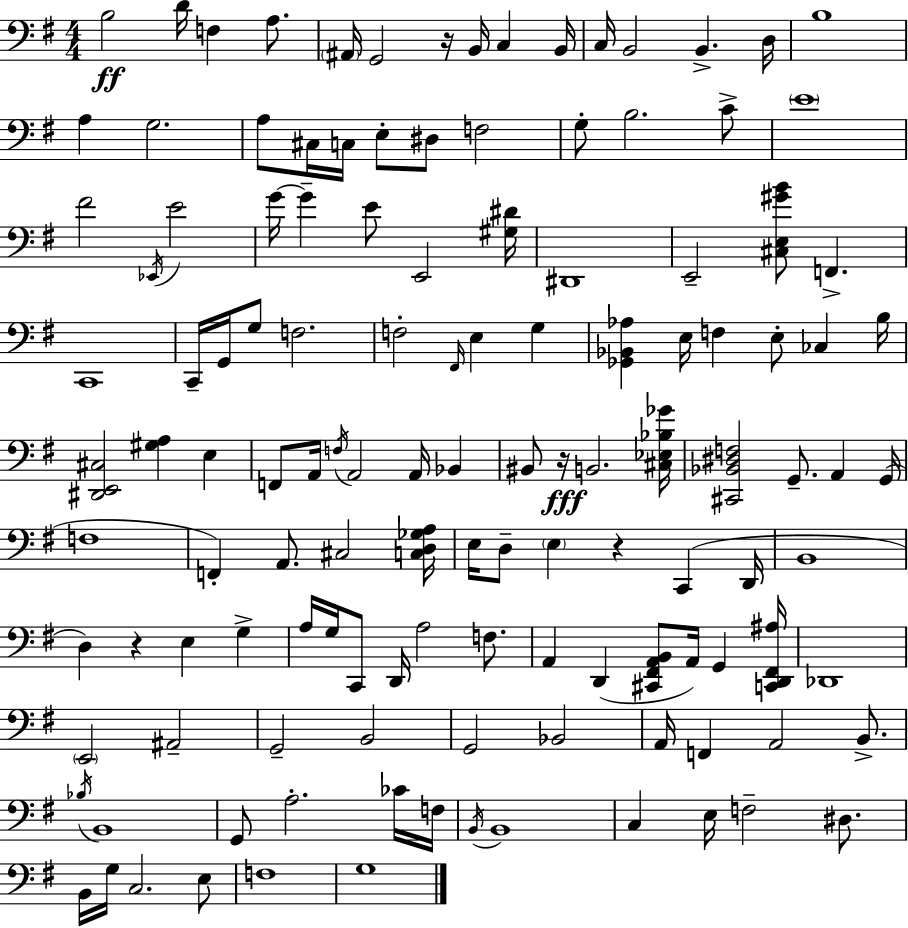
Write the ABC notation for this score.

X:1
T:
M:4/4
L:1/8
K:G clef=bass
!ff!B,4 D/2 =F,2 A,3/2 | ^A,,/2 G,,4 z/2 B,,/2 C,2 B,,/2 | C,/2 B,,4 !accent!B,,3 D,/2 | B,8 |
A,2 G,6 | A, ^C,/2 =C,/2 .E, ^D, =F,4 | .G, B,6 !accent!C | E8 |
F4 {/_E,,/2} =E4 | G/2- !tenuto!G2 E E,,4 [^G,^D]/2 | ^D,,8 | !tenuto!E,,4 [^C,E,^GB] !accent!=F,,3 |
C,,8 | !tenuto!C,,/2 G,,/2 G, =F,6 | .=F,4 {^F,,/2} E,2 G,2 | [_G,,_B,,_A,]2 E,/2 =F,2 .E, _C,2 =B,/2 |
[^D,,E,,^C,]4 [^G,A,]2 E,2 | =F,, A,,/2 {/=F,/2} A,,4 A,,/2 _B,,2 | ^B,, !fff!z/2 =B,,6 [^C,_E,_B,_G]/2 | [^C,,_B,,^D,=F,]4 !tenuto!G,,3/2 A,,2 (G,,/2 |
=F,8 | .=F,,2) A,,3/2 ^C,4 [=C,D,_G,A,]/2 | E,/2 !tenuto!D, E,2 z2 (C,,2 D,,/2 | B,,8 |
D,2) z2 E,2 !accent!G,2 | A,/2 G,/2 C,, D,,/2 A,4 =F,3/2 | A,,2 (D,,2 [^C,,F,,A,,B,,] A,,/2) G,,2 [=C,,D,,F,,^A,]/2 | _D,,8 |
E,,4 !tenuto!^A,,4 | !tenuto!G,,4 B,,4 | G,,4 _B,,4 | A,,/2 =F,,2 A,,4 !accent!B,,3/2 |
{/_B,/2} =B,,8 | G,, .A,6 _C/2 =F,/2 | {/B,,/2} B,,8 | C,2 E,/2 !tenuto!=F,4 ^D,3/2 |
B,,/2 G,/2 C,6 E, | =F,8 | G,8 |]